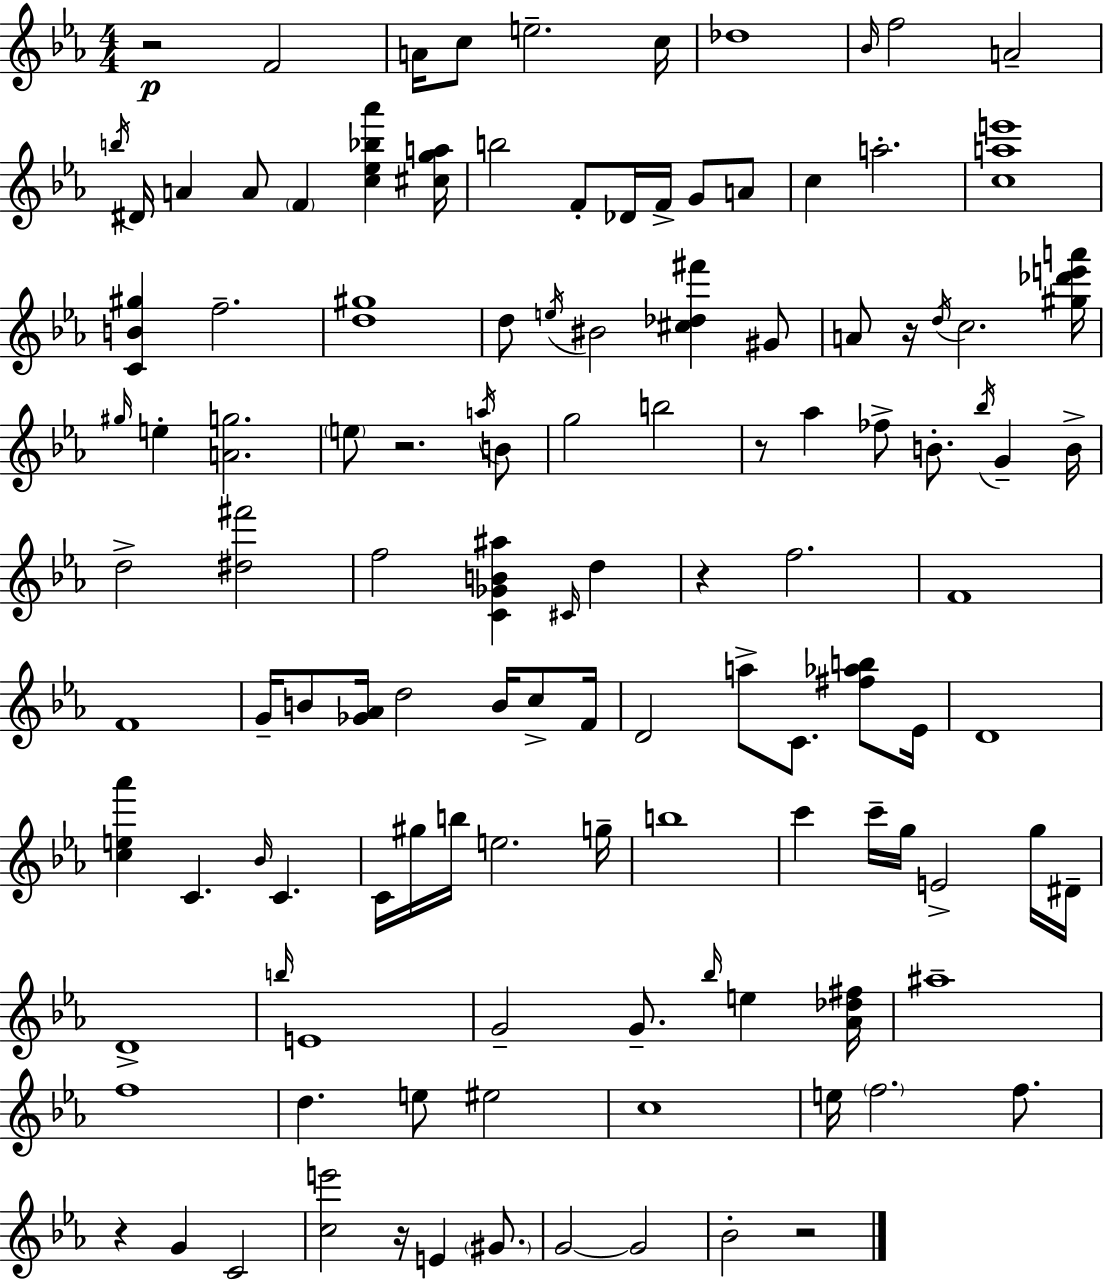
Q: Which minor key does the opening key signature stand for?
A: C minor